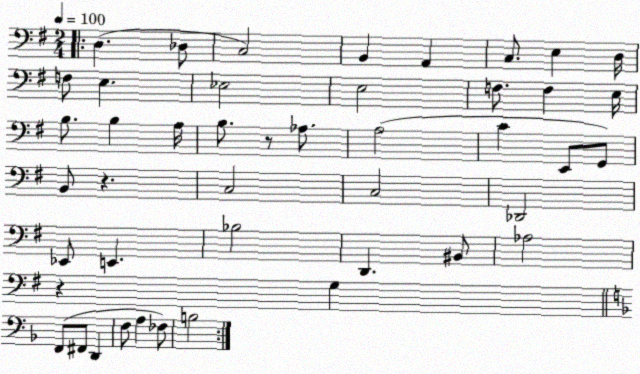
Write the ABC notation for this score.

X:1
T:
M:2/4
L:1/8
Q:1/4=100
K:G clef=bass
|: (D,3 _D, | C,4) | B,,2 A,,2 | C,3/2 E,2 D,/2 |
=F, E,3 | _E,4 | E,4 | =F,3/2 =F,2 E,/2 |
B,3/2 B,2 A,/2 | B,3/2 z _A,3/2 | (A,4 | C2 E,, G,,) |
B,, z3 | C,4 | C,4 | _D,,4 |
_E,, =E,,3 | _B,4 | D,,3 ^B,, | _A,4 |
z2 G,2 ||
K:F clef=bass
(F,, ^F,, D,,2 | F, A,2 _F,) | =B,4 :|